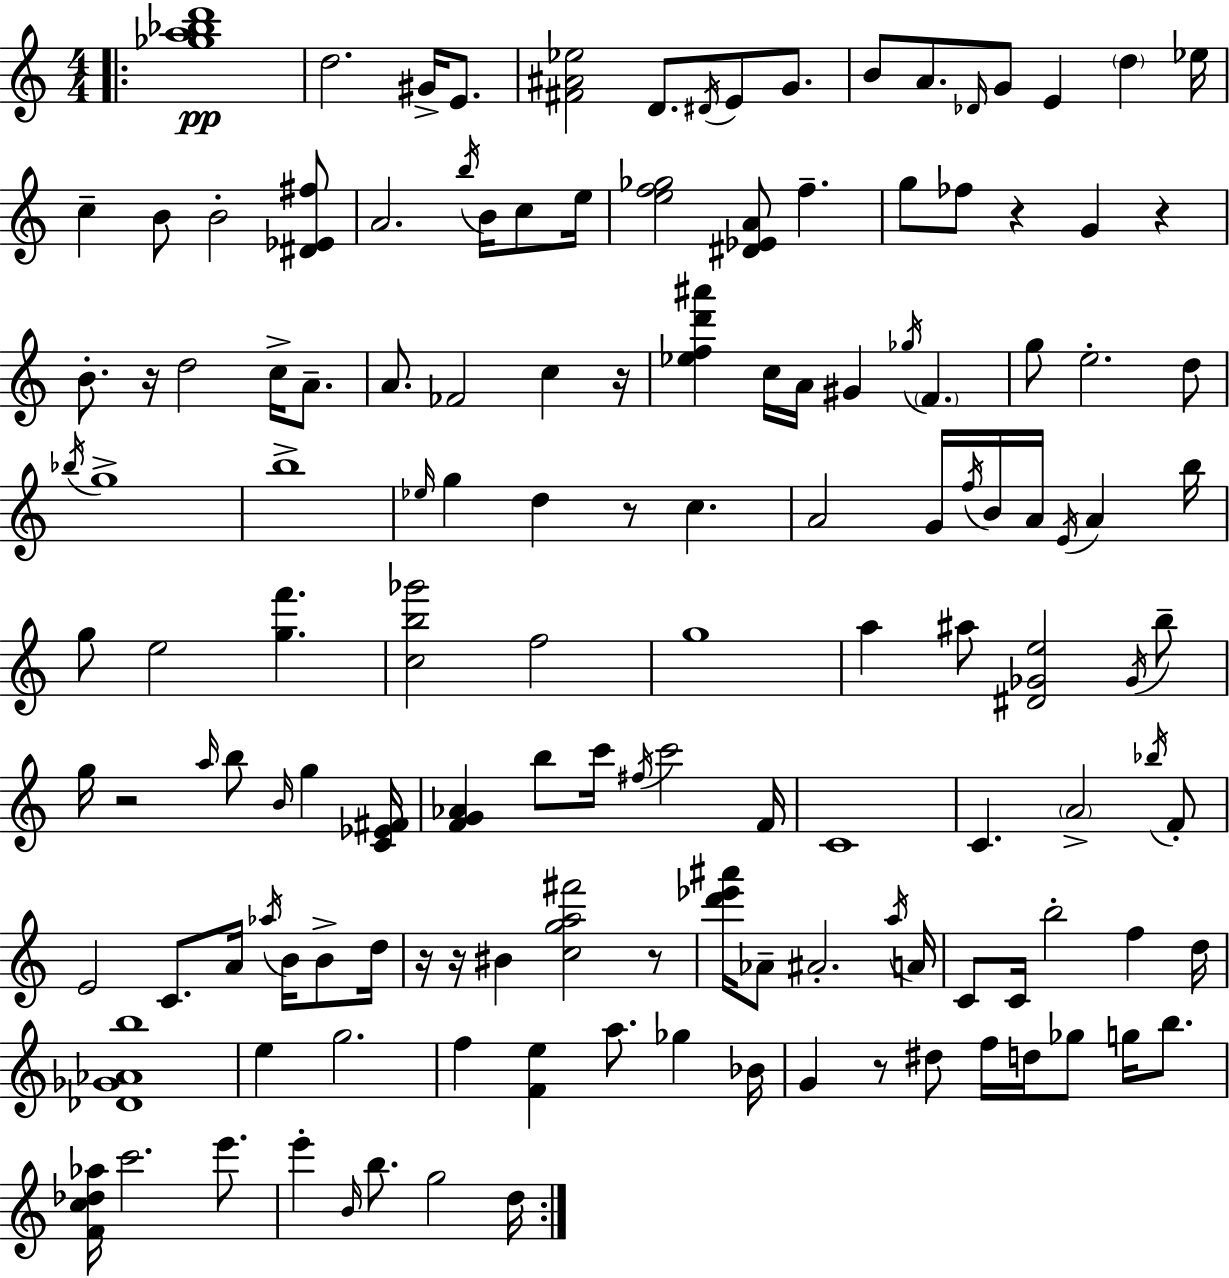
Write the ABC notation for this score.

X:1
T:
M:4/4
L:1/8
K:C
|: !pp![_ga_bd']8 | d6 !accent!^G/2 E3/2 | [^F^A_e]4 D3/2 {/^D/2} =E G3/2 | B A3/2 {_D/2} G E2 =d2 _e/2 |
!tenuto!c2 B .B4 [^D_E^f] | A6 {/b/2} B/2 c e/2 | [ef_g]4 [^D_EA] !tenuto!f3 | g _f z2 G2 z2 |
.B3/2 z/2 d4 !accent!c/2 !tenuto!A3/2 | A3/2 _F4 c2 z/2 | [_efd'^a']2 c/2 =A/2 ^G2 {/_g/2} F3 | g .e6 d |
{/_b/2} !accent!g8 | !accent!b8 | {_e/2} g2 d2 z c3 | A4 G/2 {/f/2} B/2 A/2 {/E/2} A2 b/2 |
g e4 [gf']3 | [cb_g']4 f4 | g8 | a2 ^a [^D_Ge]4 {/_G/2} !tenuto!b |
g/2 z4 {a/2} b {B/2} g2 [C_E^F]/2 | [FG_A]2 b c'/2 {/^f/2} c'4 =F/2 | C8 | C3 !accent!A4 {/_b/2} .F |
E4 C3/2 A/2 {/_a/2} B/2 !accent!B d/2 | z/2 z/2 ^B2 [cga^f']4 z | [d'_e'^a']/2 !tenuto!_A .^A6 {/=a/2} =A/2 | C C/2 .b4 f2 d/2 |
[_D_G_Ab]8 | e2 g6 | f2 [Fe]2 a3/2 _g2 _B/2 | G2 z ^d f/2 =d/2 _g =g/2 b3/2 |
[Fc_d_a]/2 c'6 e'3/2 | .e'2 {B/2} b3/2 g4 d/2 :|